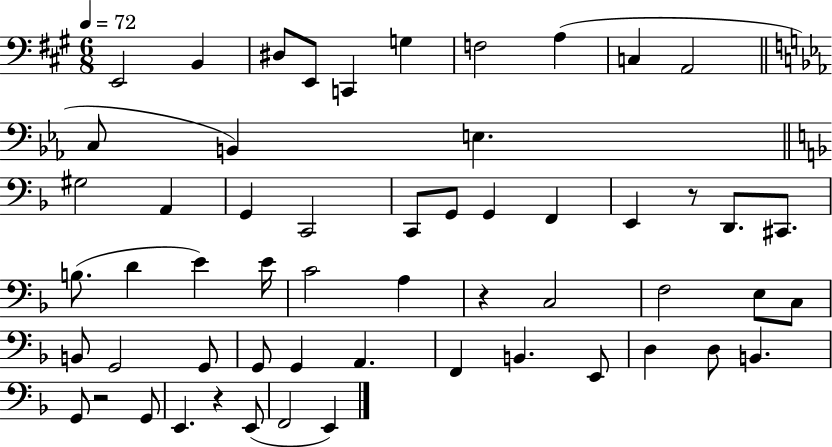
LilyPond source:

{
  \clef bass
  \numericTimeSignature
  \time 6/8
  \key a \major
  \tempo 4 = 72
  e,2 b,4 | dis8 e,8 c,4 g4 | f2 a4( | c4 a,2 | \break \bar "||" \break \key c \minor c8 b,4) e4. | \bar "||" \break \key f \major gis2 a,4 | g,4 c,2 | c,8 g,8 g,4 f,4 | e,4 r8 d,8. cis,8. | \break b8.( d'4 e'4) e'16 | c'2 a4 | r4 c2 | f2 e8 c8 | \break b,8 g,2 g,8 | g,8 g,4 a,4. | f,4 b,4. e,8 | d4 d8 b,4. | \break g,8 r2 g,8 | e,4. r4 e,8( | f,2 e,4) | \bar "|."
}